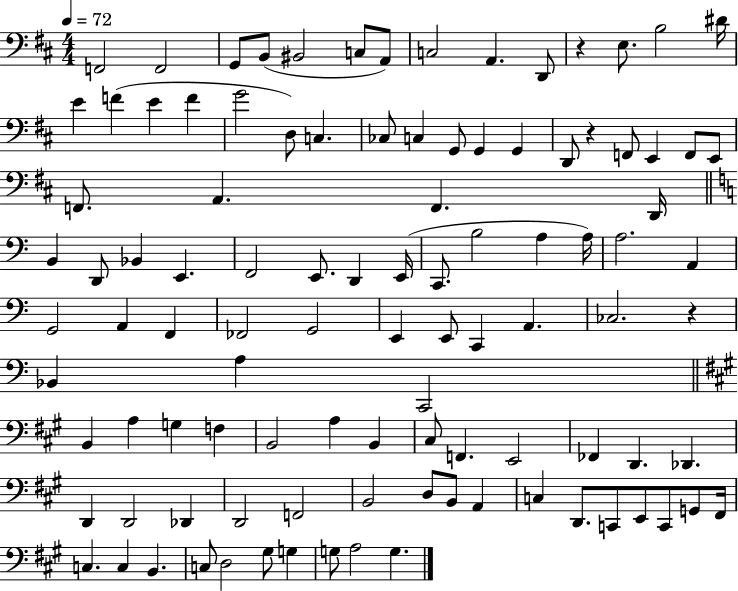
{
  \clef bass
  \numericTimeSignature
  \time 4/4
  \key d \major
  \tempo 4 = 72
  f,2 f,2 | g,8 b,8( bis,2 c8 a,8) | c2 a,4. d,8 | r4 e8. b2 dis'16 | \break e'4 f'4( e'4 f'4 | g'2 d8) c4. | ces8 c4 g,8 g,4 g,4 | d,8 r4 f,8 e,4 f,8 e,8 | \break f,8. a,4. f,4. d,16 | \bar "||" \break \key c \major b,4 d,8 bes,4 e,4. | f,2 e,8. d,4 e,16( | c,8. b2 a4 a16) | a2. a,4 | \break g,2 a,4 f,4 | fes,2 g,2 | e,4 e,8 c,4 a,4. | ces2. r4 | \break bes,4 a4 c,2 | \bar "||" \break \key a \major b,4 a4 g4 f4 | b,2 a4 b,4 | cis8 f,4. e,2 | fes,4 d,4. des,4. | \break d,4 d,2 des,4 | d,2 f,2 | b,2 d8 b,8 a,4 | c4 d,8. c,8 e,8 c,8 g,8 fis,16 | \break c4. c4 b,4. | c8 d2 gis8 g4 | g8 a2 g4. | \bar "|."
}